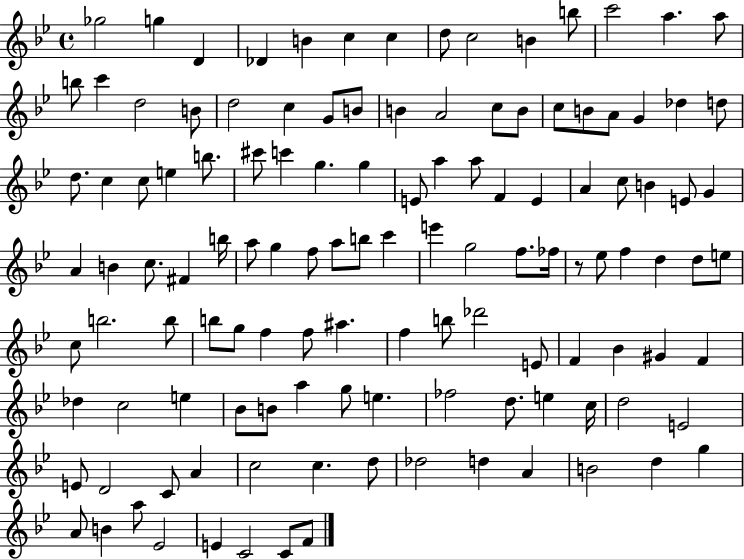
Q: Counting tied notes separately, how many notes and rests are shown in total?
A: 123